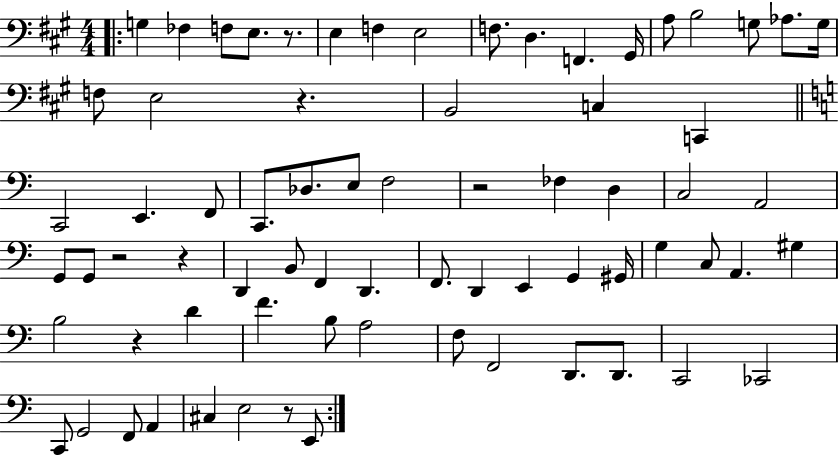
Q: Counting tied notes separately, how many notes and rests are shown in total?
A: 72